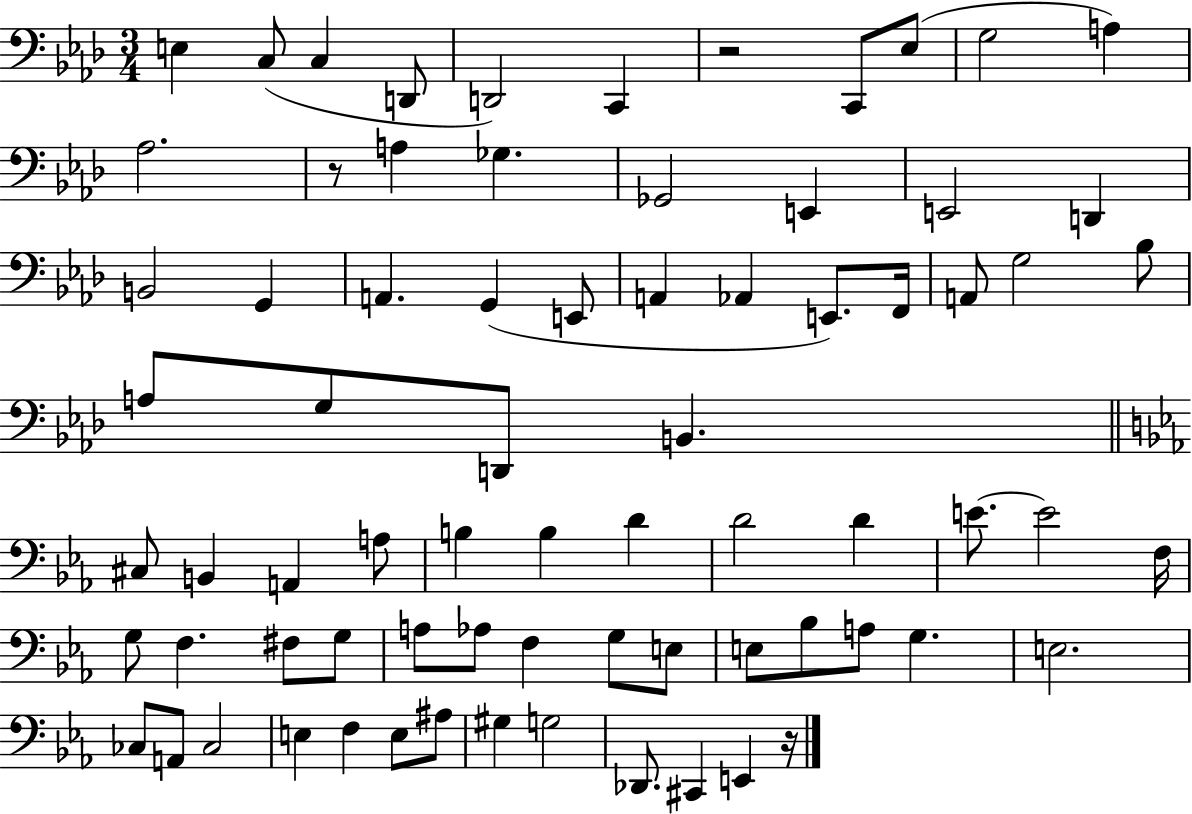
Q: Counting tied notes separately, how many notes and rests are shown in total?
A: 74